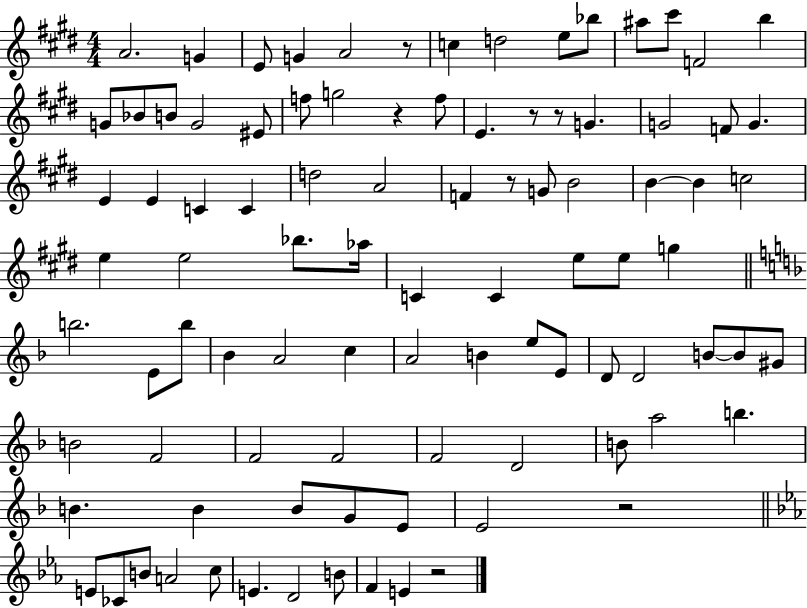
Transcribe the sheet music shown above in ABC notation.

X:1
T:
M:4/4
L:1/8
K:E
A6 =G2 | E =G2 A4 z | =c2 =d4 e _b | ^a c' =F4 b2 |
=G _B =B =G4 ^E | =f =g4 z2 =f | E3 z z =G3 | =G4 =F =G3 |
E2 E2 =C2 =C2 | =d4 A4 | =F2 z =G B4 | B2- B2 =c4 |
e2 e4 _b3/2 _a/2 | =C2 =C2 e e =g2 ||
K:F
=b6 E =b | B2 A4 c2 | A4 =B2 e E | D D4 =B- =B ^G |
=B4 F4 | F4 F4 | F4 D4 | =B a4 =b3 |
=B3 =B2 =B G E | E4 z4 ||
K:Eb
=E _C =B =A4 =c | =E3 D4 =B | F2 =E2 z4 |]